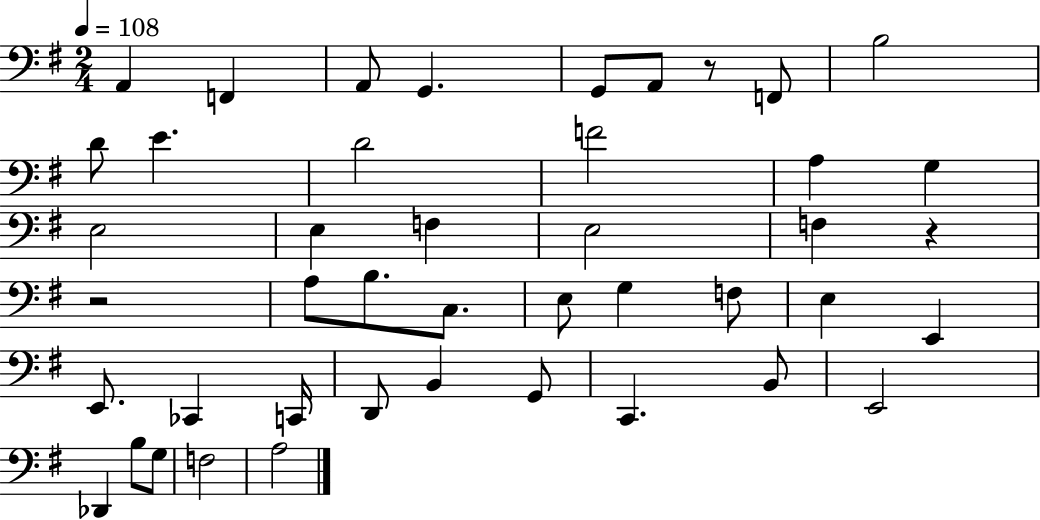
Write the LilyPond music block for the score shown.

{
  \clef bass
  \numericTimeSignature
  \time 2/4
  \key g \major
  \tempo 4 = 108
  a,4 f,4 | a,8 g,4. | g,8 a,8 r8 f,8 | b2 | \break d'8 e'4. | d'2 | f'2 | a4 g4 | \break e2 | e4 f4 | e2 | f4 r4 | \break r2 | a8 b8. c8. | e8 g4 f8 | e4 e,4 | \break e,8. ces,4 c,16 | d,8 b,4 g,8 | c,4. b,8 | e,2 | \break des,4 b8 g8 | f2 | a2 | \bar "|."
}